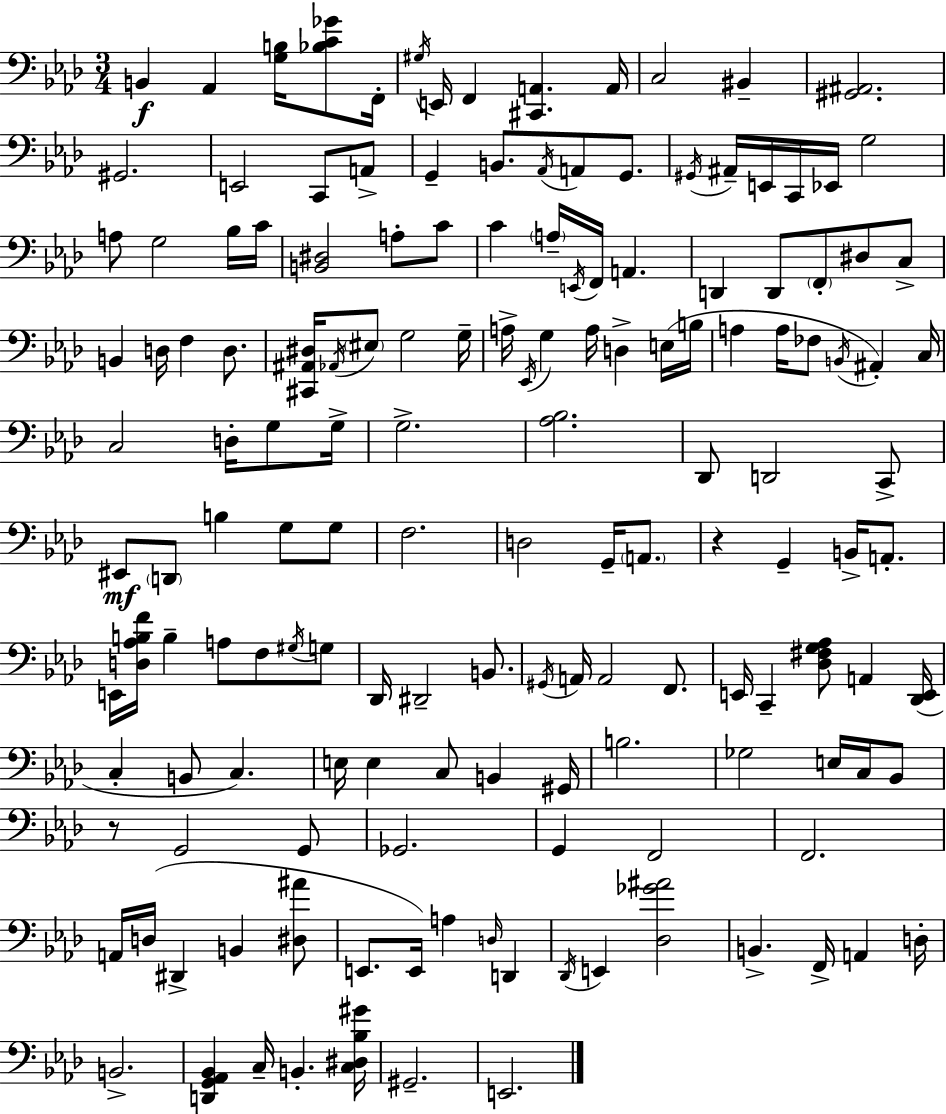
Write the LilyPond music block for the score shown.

{
  \clef bass
  \numericTimeSignature
  \time 3/4
  \key f \minor
  b,4\f aes,4 <g b>16 <bes c' ges'>8 f,16-. | \acciaccatura { gis16 } e,16 f,4 <cis, a,>4. a,16 | c2 bis,4-- | <gis, ais,>2. | \break gis,2. | e,2 c,8 a,8-> | g,4-- b,8. \acciaccatura { aes,16 } a,8 g,8. | \acciaccatura { gis,16 } ais,16-- e,16 c,16 ees,16 g2 | \break a8 g2 bes16 c'16 | <b, dis>2 a8-. c'8 | c'4 \parenthesize a16-- \acciaccatura { e,16 } f,16 a,4. | d,4 d,8 \parenthesize f,8-. dis8 c8-> | \break b,4 d16 f4 d8. | <cis, ais, dis>16 \acciaccatura { aes,16 } \parenthesize eis8 g2 g16-- | a16-> \acciaccatura { ees,16 } g4 a16 d4-> e16( b16 | a4 a16 fes8 \acciaccatura { b,16 }) ais,4-. c16 | \break c2 d16-. g8 g16-> | g2.-> | <aes bes>2. | des,8 d,2 c,8-> | \break eis,8\mf \parenthesize d,8 b4 g8 g8 | f2. | d2 g,16-- \parenthesize a,8. | r4 g,4-- b,16-> a,8.-. | \break e,16 <d aes b f'>16 b4-- a8 f8 \acciaccatura { gis16 } g8 | des,16 dis,2-- b,8. | \acciaccatura { gis,16 } a,16 a,2 f,8. | e,16 c,4-- <des fis g aes>8 a,4 <des, e,>16( | \break c4-. b,8 c4.) | e16 e4 c8 b,4 gis,16 | b2. | ges2 e16 c16 bes,8 | \break r8 g,2 g,8 | ges,2. | g,4 f,2 | f,2. | \break a,16 d16( dis,4-> b,4 <dis ais'>8 | e,8. e,16) a4 \grace { d16 } d,4 | \acciaccatura { des,16 } e,4 <des ges' ais'>2 | b,4.-> f,16-> a,4 d16-. | \break b,2.-> | <d, g, aes, bes,>4 c16-- b,4.-. <c dis bes gis'>16 | gis,2.-- | e,2. | \break \bar "|."
}